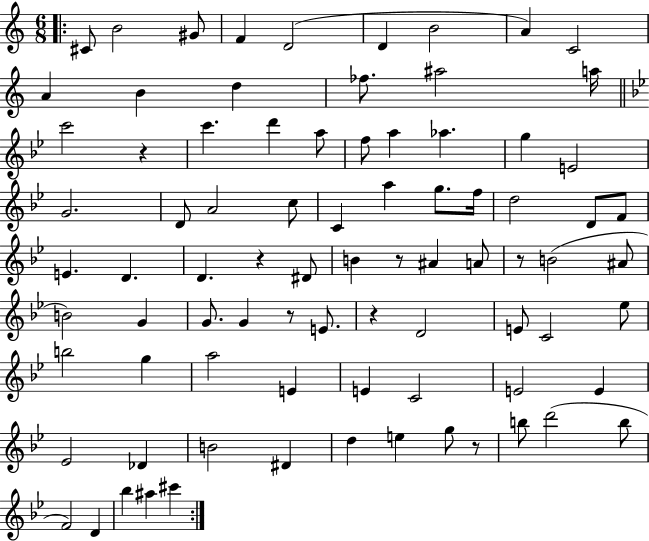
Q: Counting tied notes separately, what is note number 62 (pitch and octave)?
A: Eb4